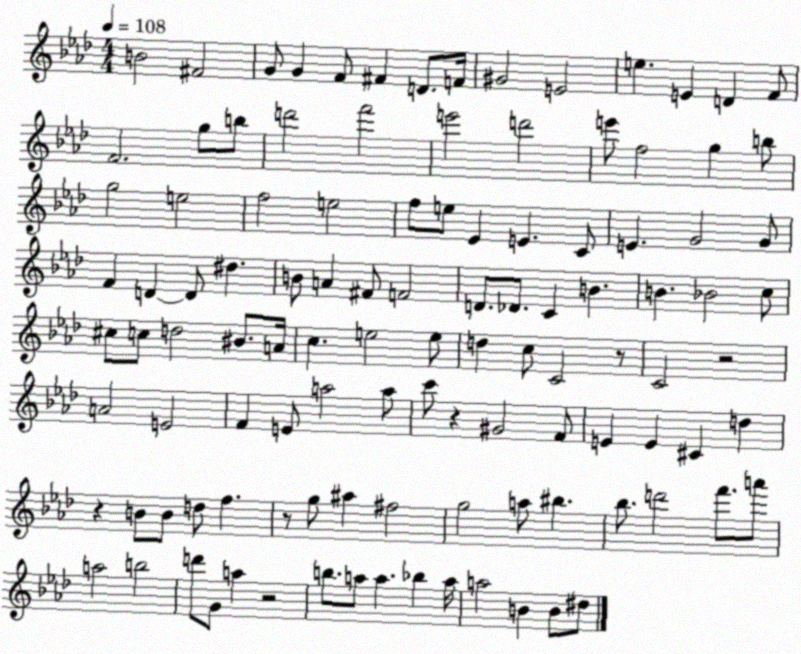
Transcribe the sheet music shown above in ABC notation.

X:1
T:
M:4/4
L:1/8
Q:1/4=108
K:Ab
=B4 ^F4 | G G2 F ^F2 =D3/2 =F/2 | ^G4 =E4 | =e3 =E2 =D2 F |
F6 g =b | =d'4 f'4 | =e'4 =d'4 | =e' f4 g2 =b |
g4 =e4 | f4 =e4 | f =e _E2 =E3 C | =E3 G4 G |
F2 =D2- =D ^d3 | =B =A2 ^F =F4 | =D3/2 _D3/2 C2 =B3 | =B3 _B4 c |
^c =c =d4 ^B3/2 =A/2 | c3 =e4 =e | =d2 c C4 z | C4 z4 |
=A4 =E4 | F2 =E =a4 =a | c' z2 ^G4 F | =E2 =E2 ^C2 =d2 |
z2 =B =B =d f3 | z g ^a2 ^f4 | g4 =a ^b3 | b3/2 =d'4 f'3/2 =a' |
=a4 =b4 | =d' G =a2 z4 | =b3/2 =a =a3 _b2 =a/2 | =a4 =B2 =B ^d |]